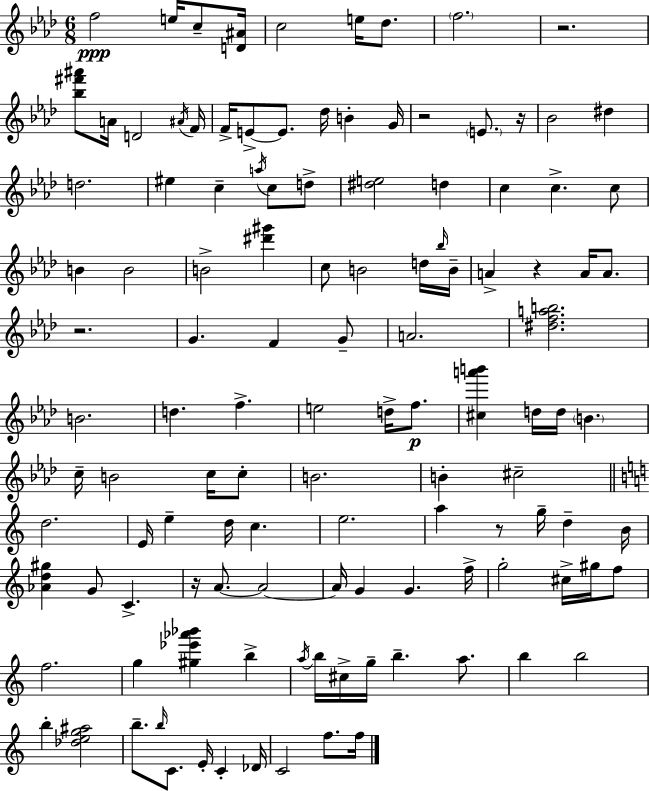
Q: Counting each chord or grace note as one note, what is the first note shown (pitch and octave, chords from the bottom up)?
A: F5